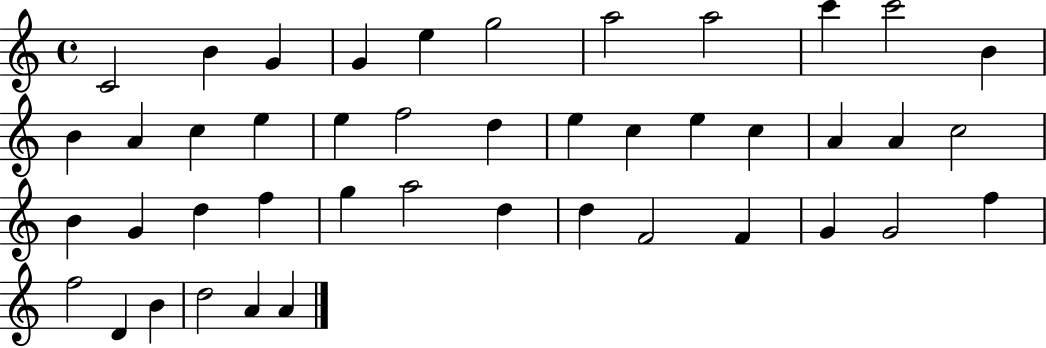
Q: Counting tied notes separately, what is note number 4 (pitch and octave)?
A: G4